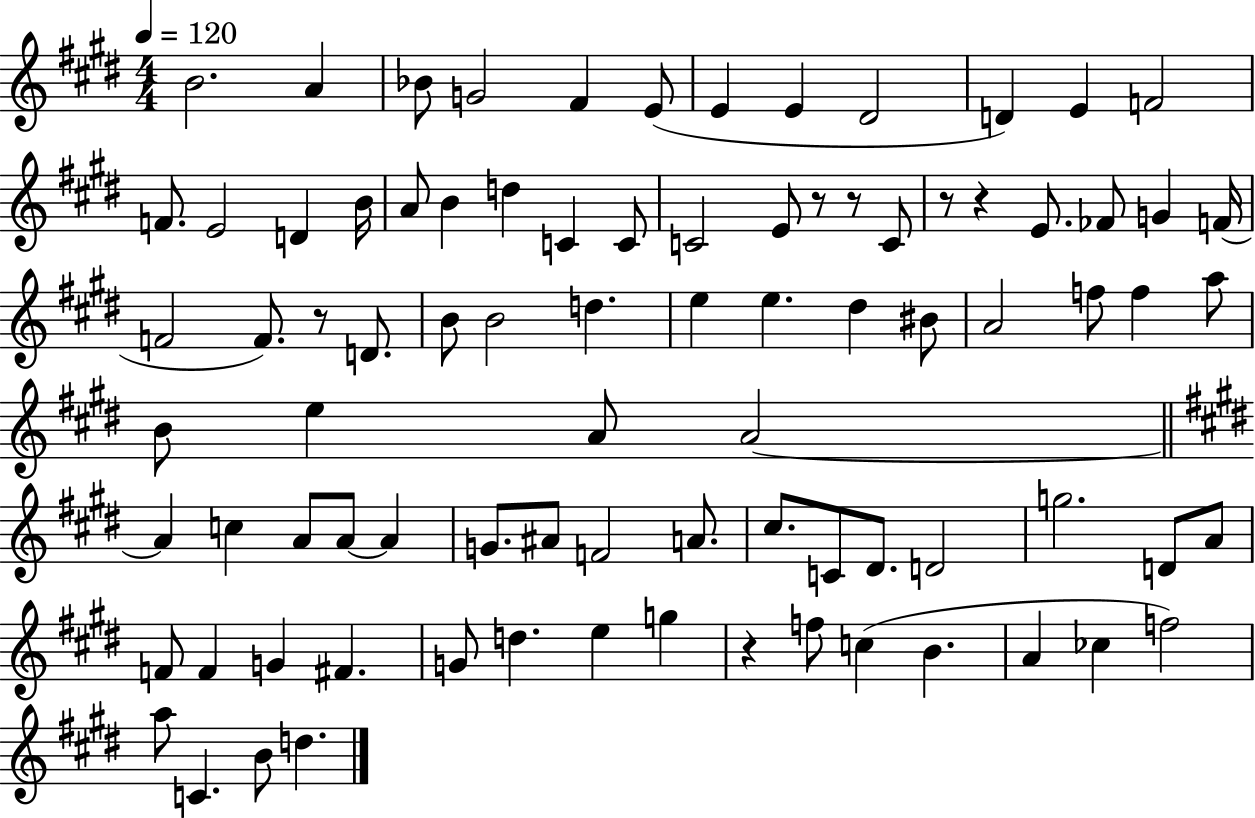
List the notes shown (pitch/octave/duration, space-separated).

B4/h. A4/q Bb4/e G4/h F#4/q E4/e E4/q E4/q D#4/h D4/q E4/q F4/h F4/e. E4/h D4/q B4/s A4/e B4/q D5/q C4/q C4/e C4/h E4/e R/e R/e C4/e R/e R/q E4/e. Fb4/e G4/q F4/s F4/h F4/e. R/e D4/e. B4/e B4/h D5/q. E5/q E5/q. D#5/q B#4/e A4/h F5/e F5/q A5/e B4/e E5/q A4/e A4/h A4/q C5/q A4/e A4/e A4/q G4/e. A#4/e F4/h A4/e. C#5/e. C4/e D#4/e. D4/h G5/h. D4/e A4/e F4/e F4/q G4/q F#4/q. G4/e D5/q. E5/q G5/q R/q F5/e C5/q B4/q. A4/q Cb5/q F5/h A5/e C4/q. B4/e D5/q.